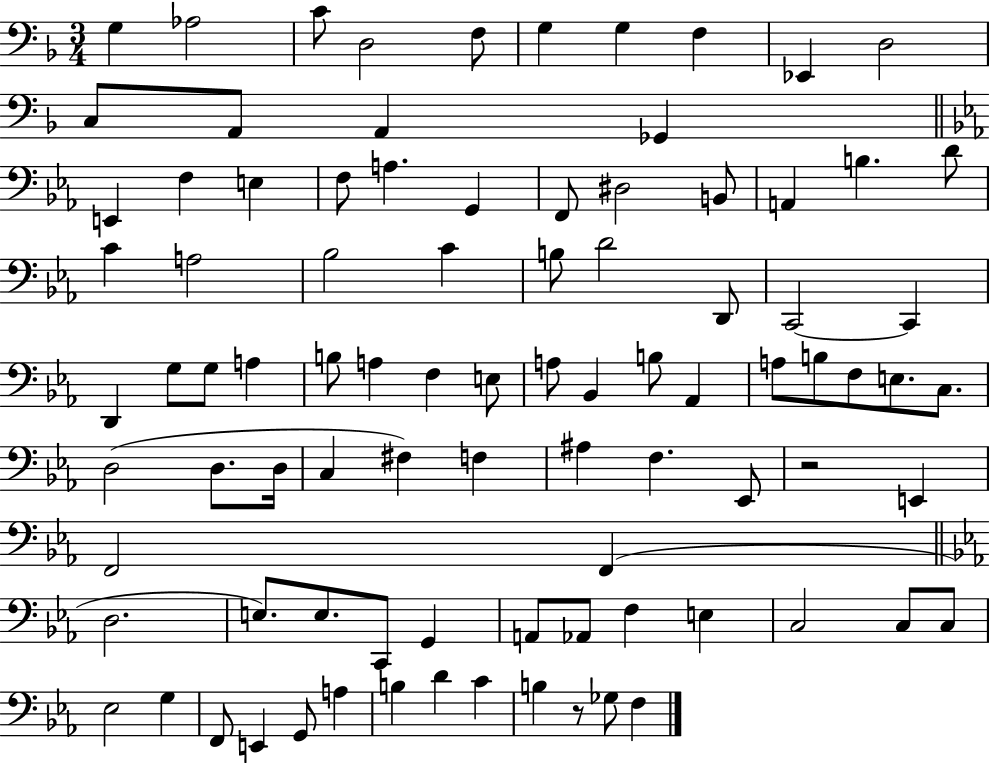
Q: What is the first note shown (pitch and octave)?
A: G3